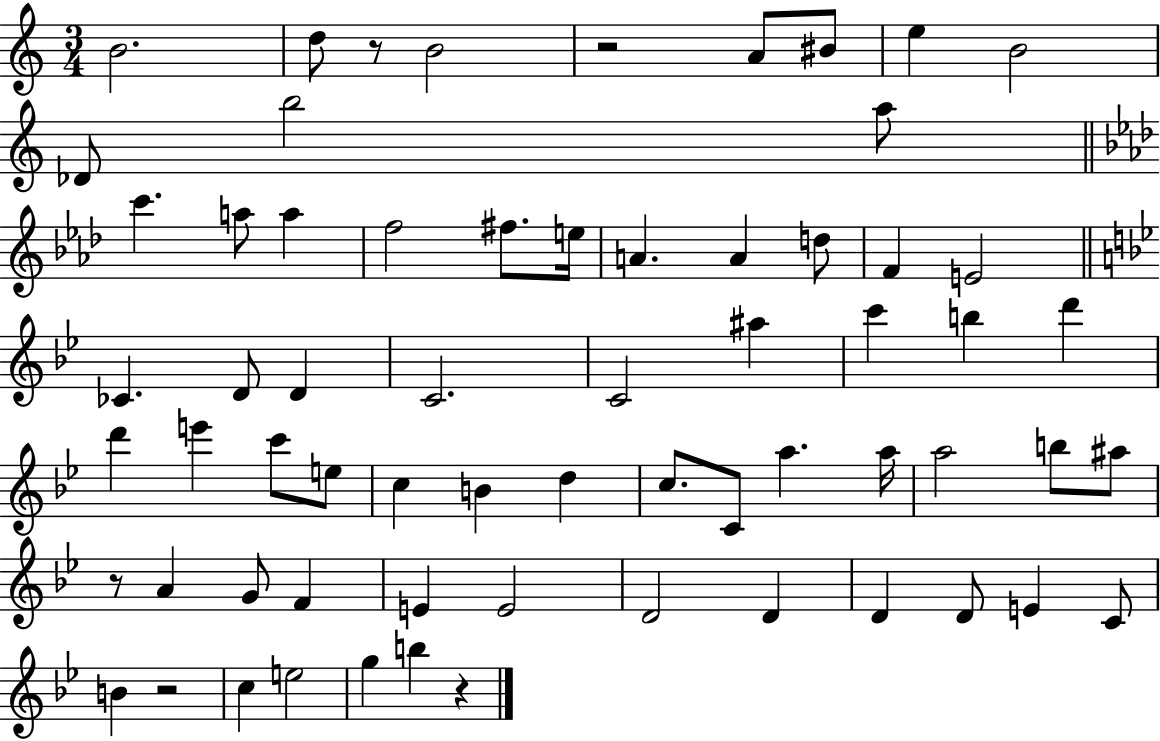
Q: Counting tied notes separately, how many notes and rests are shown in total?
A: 65